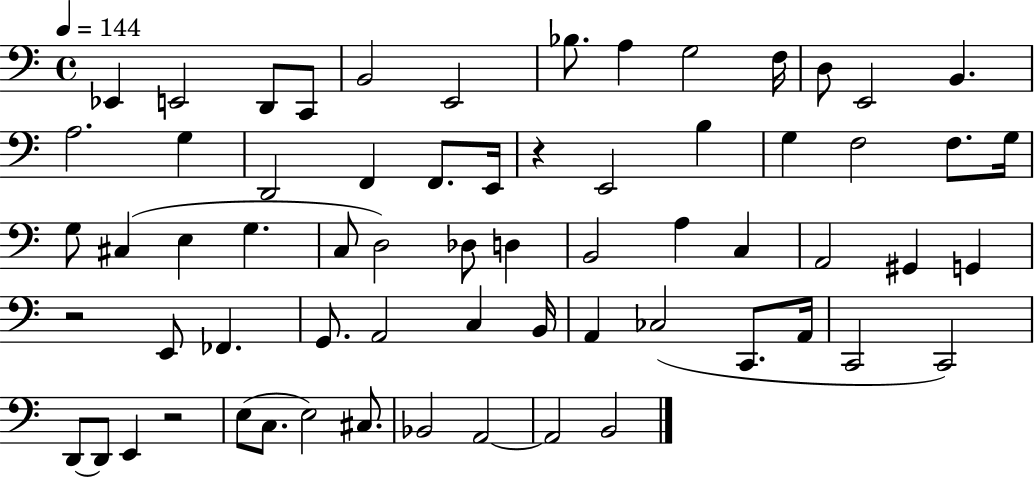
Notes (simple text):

Eb2/q E2/h D2/e C2/e B2/h E2/h Bb3/e. A3/q G3/h F3/s D3/e E2/h B2/q. A3/h. G3/q D2/h F2/q F2/e. E2/s R/q E2/h B3/q G3/q F3/h F3/e. G3/s G3/e C#3/q E3/q G3/q. C3/e D3/h Db3/e D3/q B2/h A3/q C3/q A2/h G#2/q G2/q R/h E2/e Fb2/q. G2/e. A2/h C3/q B2/s A2/q Cb3/h C2/e. A2/s C2/h C2/h D2/e D2/e E2/q R/h E3/e C3/e. E3/h C#3/e. Bb2/h A2/h A2/h B2/h